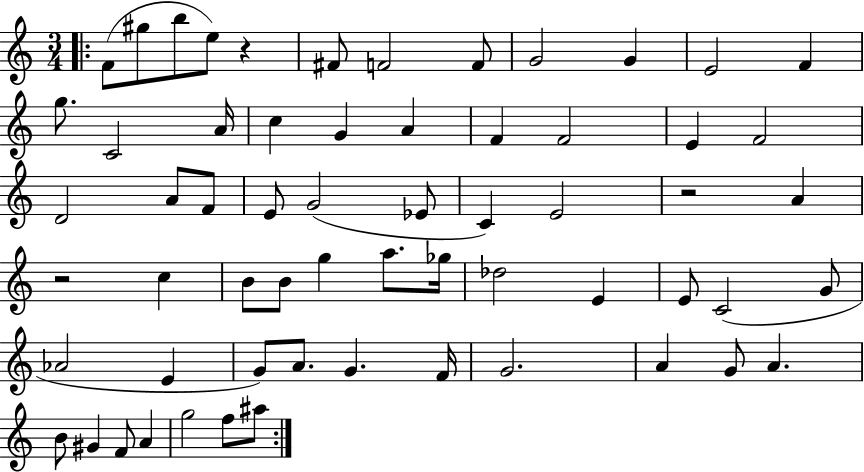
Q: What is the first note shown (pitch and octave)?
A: F4